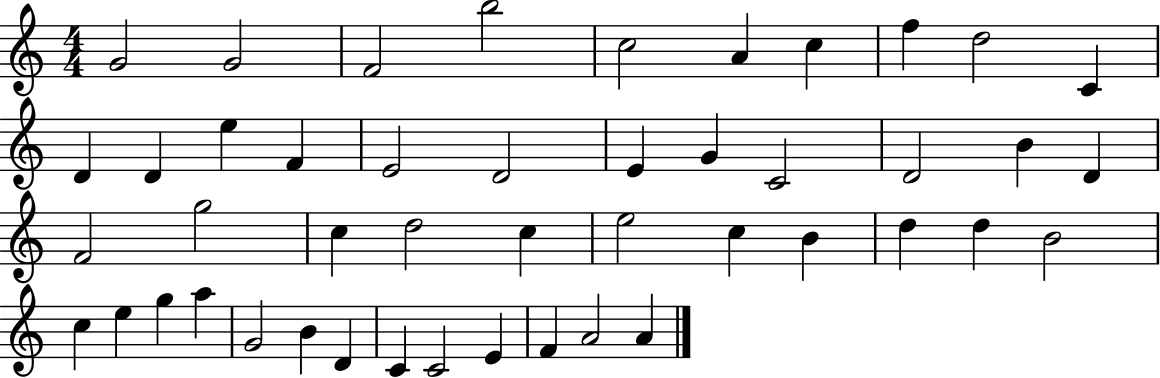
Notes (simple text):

G4/h G4/h F4/h B5/h C5/h A4/q C5/q F5/q D5/h C4/q D4/q D4/q E5/q F4/q E4/h D4/h E4/q G4/q C4/h D4/h B4/q D4/q F4/h G5/h C5/q D5/h C5/q E5/h C5/q B4/q D5/q D5/q B4/h C5/q E5/q G5/q A5/q G4/h B4/q D4/q C4/q C4/h E4/q F4/q A4/h A4/q